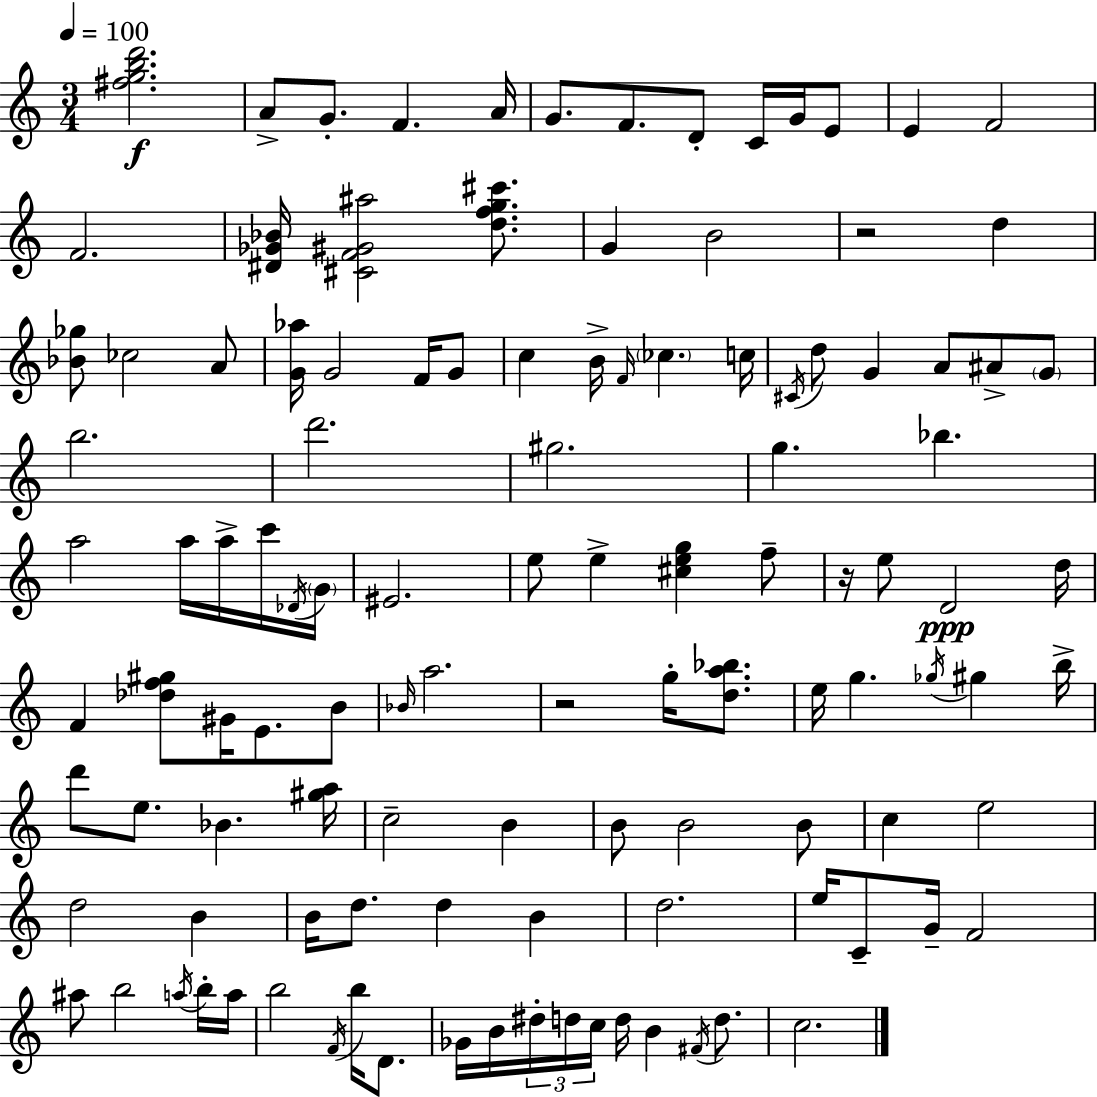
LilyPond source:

{
  \clef treble
  \numericTimeSignature
  \time 3/4
  \key a \minor
  \tempo 4 = 100
  <fis'' g'' b'' d'''>2.\f | a'8-> g'8.-. f'4. a'16 | g'8. f'8. d'8-. c'16 g'16 e'8 | e'4 f'2 | \break f'2. | <dis' ges' bes'>16 <cis' f' gis' ais''>2 <d'' f'' g'' cis'''>8. | g'4 b'2 | r2 d''4 | \break <bes' ges''>8 ces''2 a'8 | <g' aes''>16 g'2 f'16 g'8 | c''4 b'16-> \grace { f'16 } \parenthesize ces''4. c''16 | \acciaccatura { cis'16 } d''8 g'4 a'8 ais'8-> \parenthesize g'8 | \break b''2. | d'''2. | gis''2. | g''4. bes''4. | \break a''2 a''16 a''16-> c'''16 \acciaccatura { des'16 } \parenthesize g'16 | eis'2. | e''8 e''4-> <cis'' e'' g''>4 f''8-- | r16 e''8 d'2\ppp d''16 | \break f'4 <des'' f'' gis''>8 gis'16 e'8. b'8 | \grace { bes'16 } a''2. | r2 g''16-. <d'' a'' bes''>8. | e''16 g''4. \acciaccatura { ges''16 } gis''4 b''16-> | \break d'''8 e''8. bes'4. <gis'' a''>16 | c''2-- b'4 | b'8 b'2 b'8 | c''4 e''2 | \break d''2 b'4 | b'16 d''8. d''4 b'4 | d''2. | e''16 c'8-- g'16-- f'2 | \break ais''8 b''2 \acciaccatura { a''16 } b''16-. a''16 | b''2 \acciaccatura { f'16 } b''16 d'8. | ges'16 b'16 \tuplet 3/2 { dis''16-. d''16 c''16 } d''16 b'4 \acciaccatura { fis'16 } d''8. | c''2. | \break \bar "|."
}